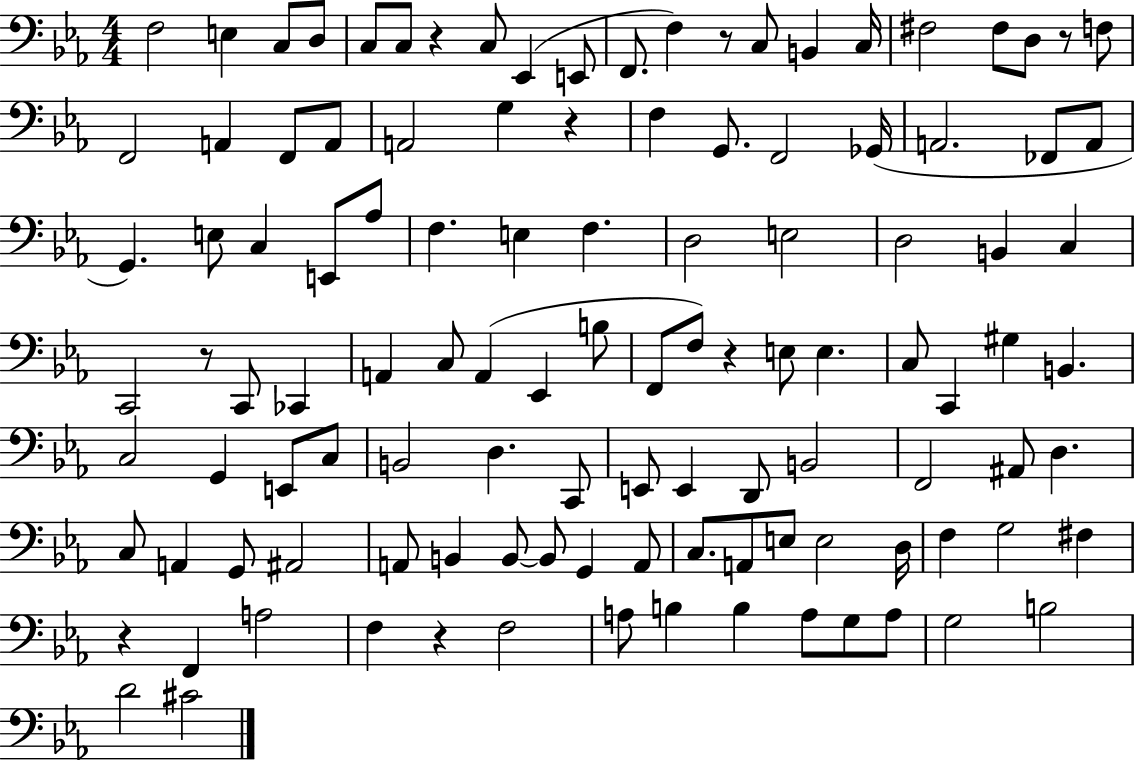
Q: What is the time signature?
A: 4/4